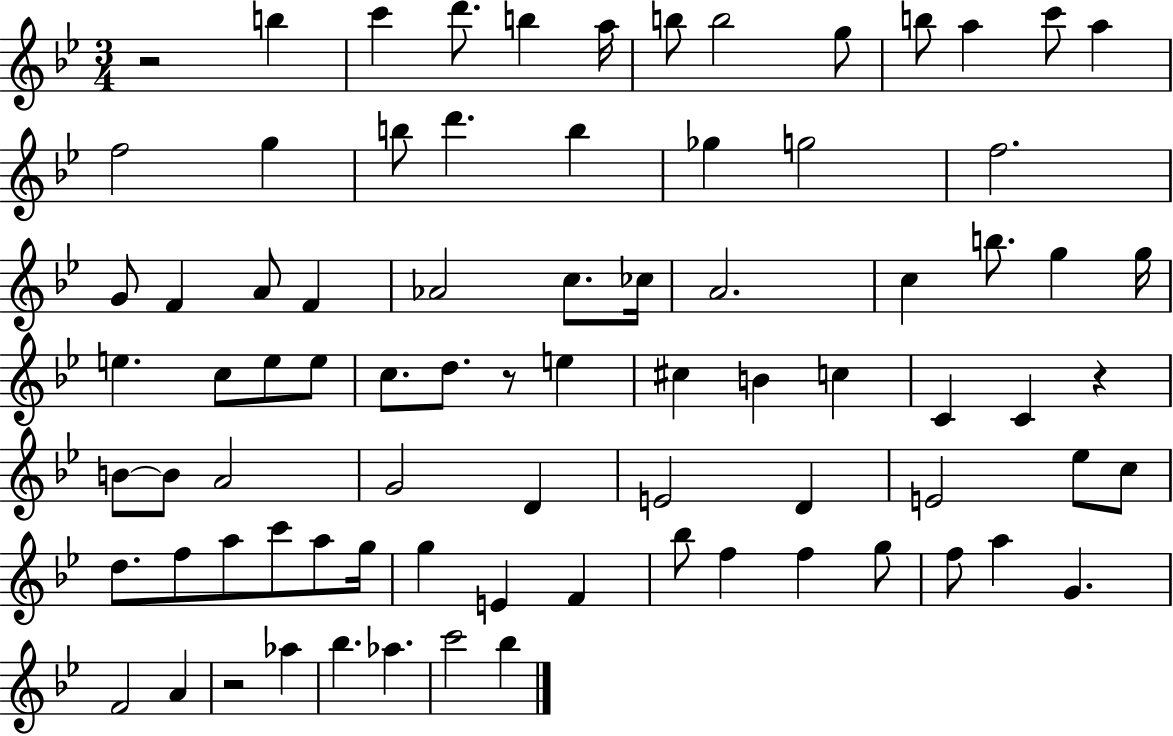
R/h B5/q C6/q D6/e. B5/q A5/s B5/e B5/h G5/e B5/e A5/q C6/e A5/q F5/h G5/q B5/e D6/q. B5/q Gb5/q G5/h F5/h. G4/e F4/q A4/e F4/q Ab4/h C5/e. Cb5/s A4/h. C5/q B5/e. G5/q G5/s E5/q. C5/e E5/e E5/e C5/e. D5/e. R/e E5/q C#5/q B4/q C5/q C4/q C4/q R/q B4/e B4/e A4/h G4/h D4/q E4/h D4/q E4/h Eb5/e C5/e D5/e. F5/e A5/e C6/e A5/e G5/s G5/q E4/q F4/q Bb5/e F5/q F5/q G5/e F5/e A5/q G4/q. F4/h A4/q R/h Ab5/q Bb5/q. Ab5/q. C6/h Bb5/q